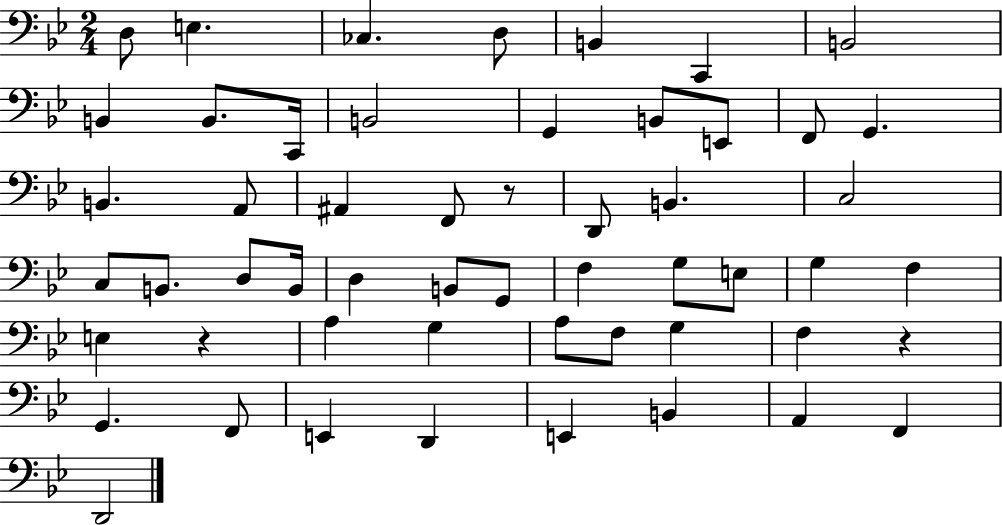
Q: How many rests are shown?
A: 3